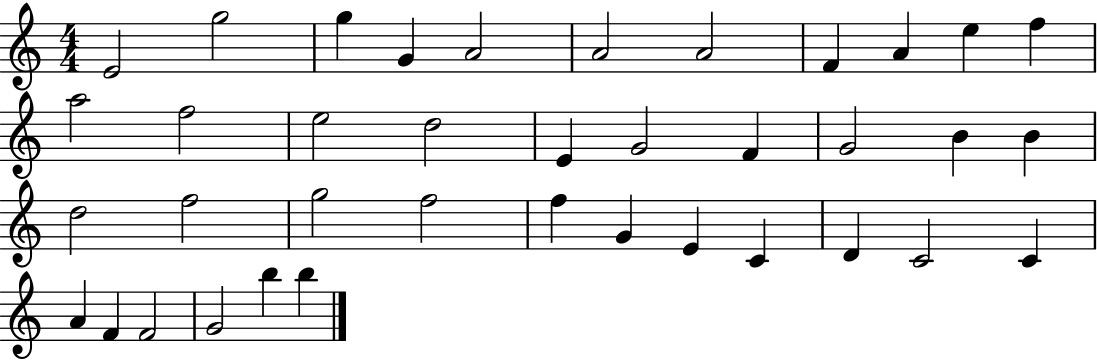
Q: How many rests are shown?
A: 0